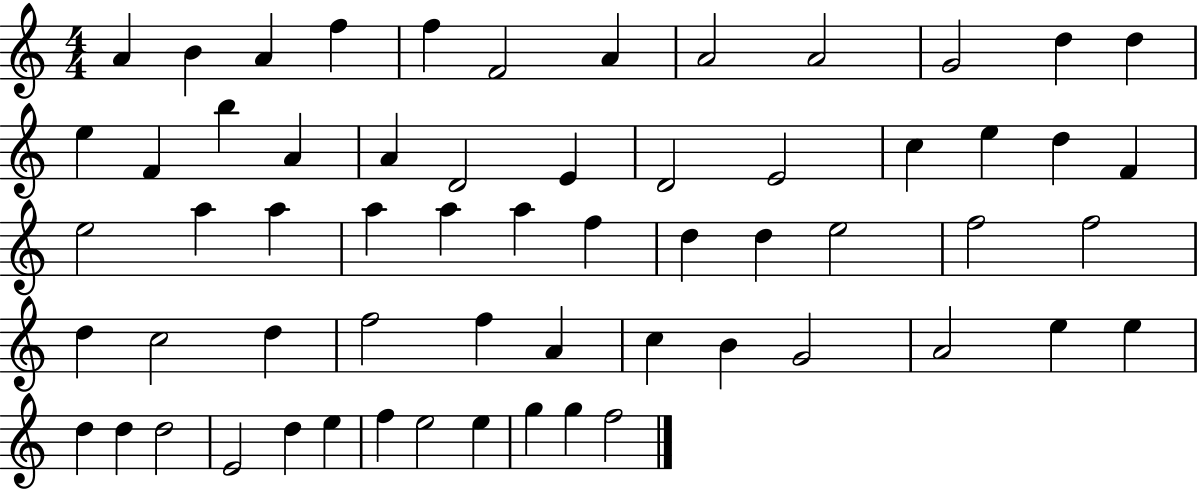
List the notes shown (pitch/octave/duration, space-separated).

A4/q B4/q A4/q F5/q F5/q F4/h A4/q A4/h A4/h G4/h D5/q D5/q E5/q F4/q B5/q A4/q A4/q D4/h E4/q D4/h E4/h C5/q E5/q D5/q F4/q E5/h A5/q A5/q A5/q A5/q A5/q F5/q D5/q D5/q E5/h F5/h F5/h D5/q C5/h D5/q F5/h F5/q A4/q C5/q B4/q G4/h A4/h E5/q E5/q D5/q D5/q D5/h E4/h D5/q E5/q F5/q E5/h E5/q G5/q G5/q F5/h